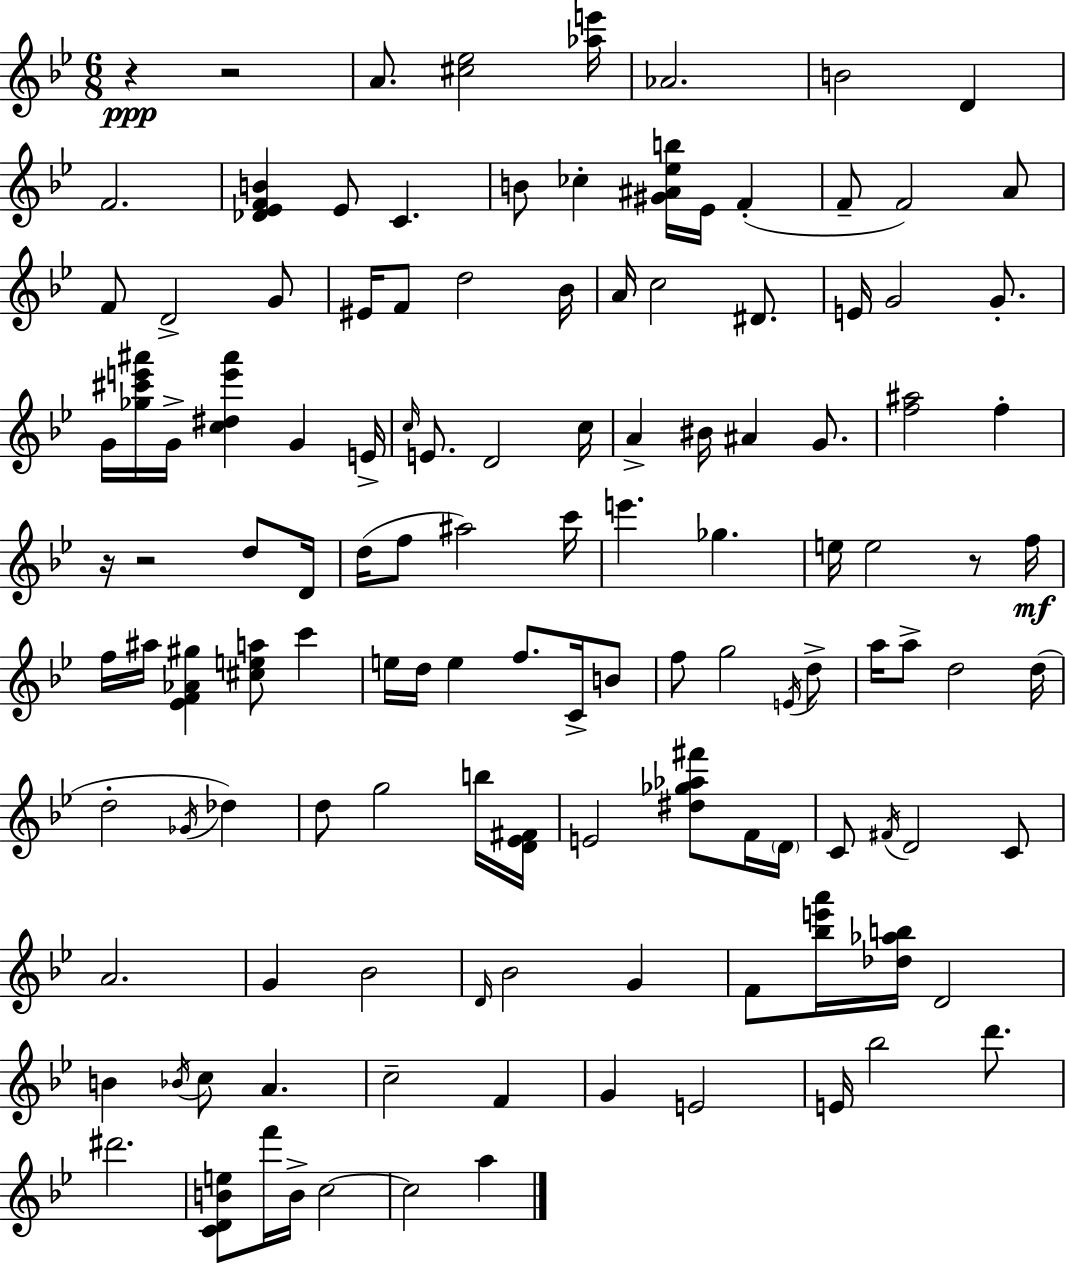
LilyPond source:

{
  \clef treble
  \numericTimeSignature
  \time 6/8
  \key bes \major
  r4\ppp r2 | a'8. <cis'' ees''>2 <aes'' e'''>16 | aes'2. | b'2 d'4 | \break f'2. | <des' ees' f' b'>4 ees'8 c'4. | b'8 ces''4-. <gis' ais' ees'' b''>16 ees'16 f'4-.( | f'8-- f'2) a'8 | \break f'8 d'2-> g'8 | eis'16 f'8 d''2 bes'16 | a'16 c''2 dis'8. | e'16 g'2 g'8.-. | \break g'16 <ges'' cis''' e''' ais'''>16 g'16-> <c'' dis'' e''' ais'''>4 g'4 e'16-> | \grace { c''16 } e'8. d'2 c''16 | a'4-> bis'16 ais'4 g'8. | <f'' ais''>2 f''4-. | \break r16 r2 d''8 d'16 | d''16( f''8 ais''2) c'''16 | e'''4. ges''4. | e''16 e''2 r8 f''16\mf | \break f''16 ais''16 <ees' f' aes' gis''>4 <cis'' e'' a''>8 c'''4 | e''16 d''16 e''4 f''8. c'16-> b'8 | f''8 g''2 \acciaccatura { e'16 } d''8-> | a''16 a''8-> d''2 d''16( | \break d''2-. \acciaccatura { ges'16 }) des''4 | d''8 g''2 b''16 <d' ees' fis'>16 | e'2 <dis'' ges'' aes'' fis'''>8 f'16 \parenthesize d'16 | c'8 \acciaccatura { fis'16 } d'2 c'8 | \break a'2. | g'4 bes'2 | \grace { d'16 } bes'2 g'4 | f'8 <bes'' e''' a'''>16 <des'' aes'' b''>16 d'2 | \break b'4 \acciaccatura { bes'16 } c''8 a'4. | c''2-- f'4 | g'4 e'2 | e'16 bes''2 d'''8. | \break dis'''2. | <c' d' b' e''>8 f'''16 b'16-> c''2~ | c''2 a''4 | \bar "|."
}